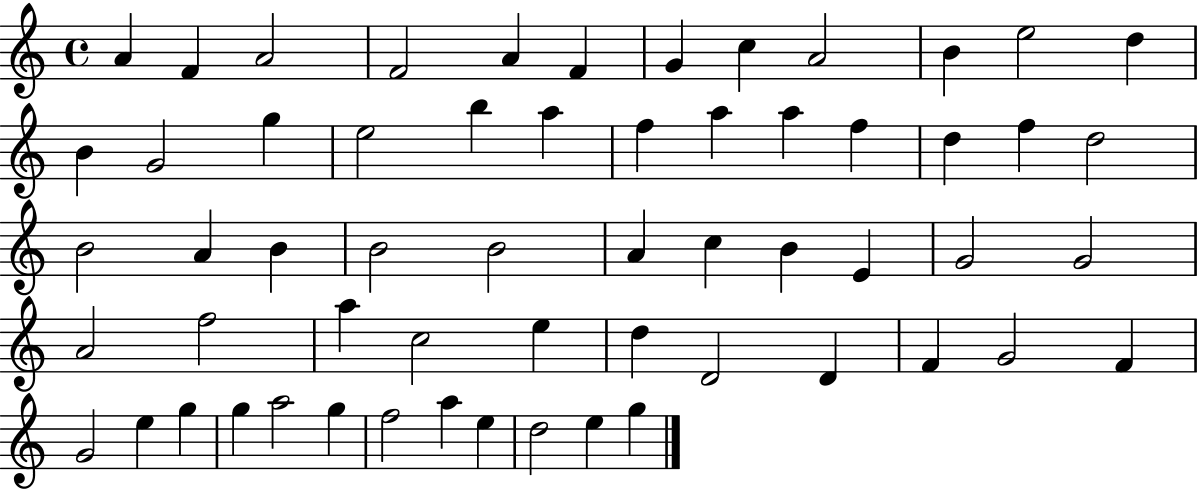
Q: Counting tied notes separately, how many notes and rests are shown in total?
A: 59